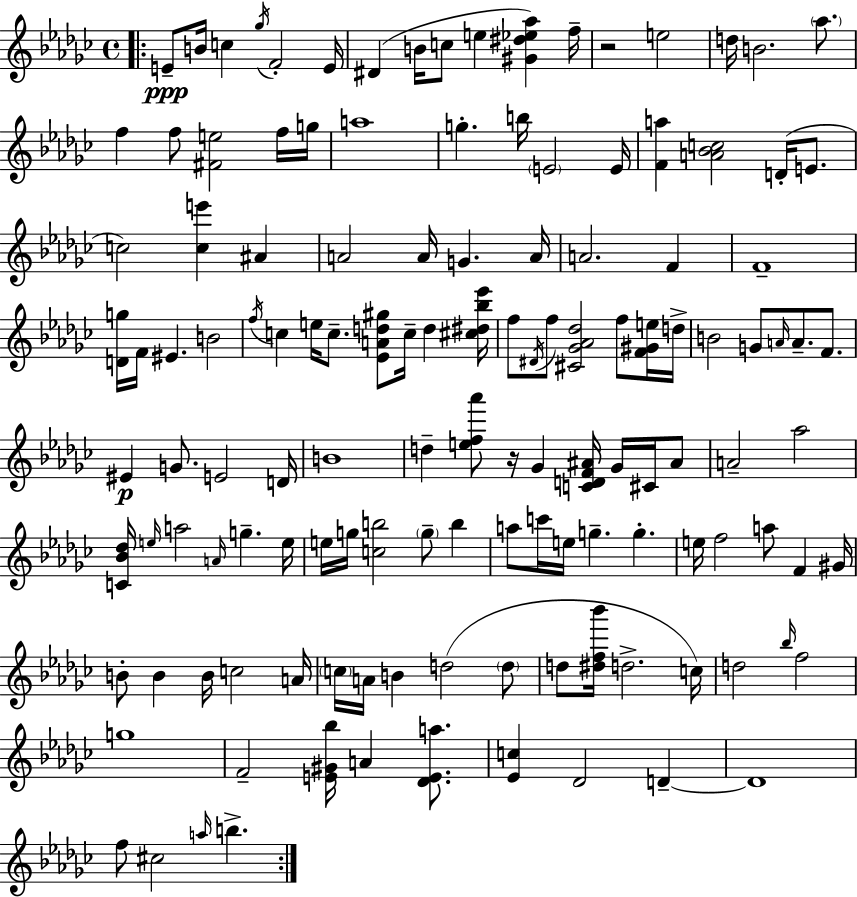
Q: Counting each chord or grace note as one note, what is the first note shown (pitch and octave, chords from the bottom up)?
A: E4